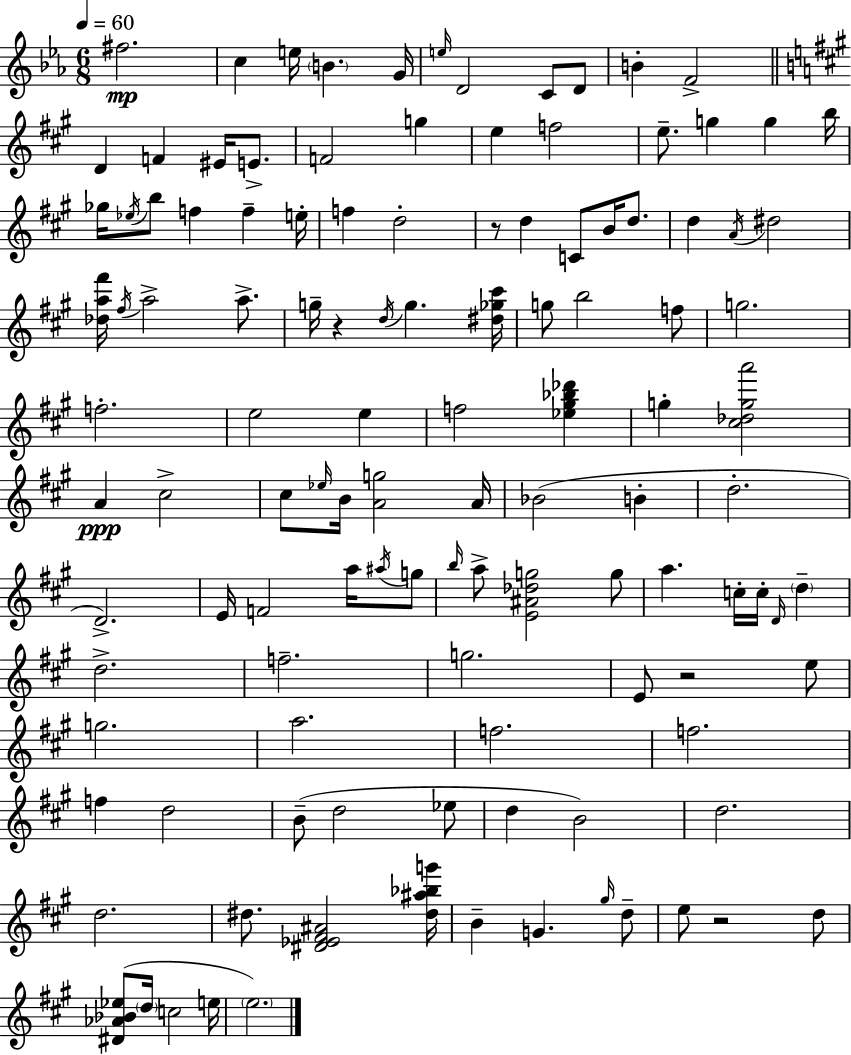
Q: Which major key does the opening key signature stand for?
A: Eb major